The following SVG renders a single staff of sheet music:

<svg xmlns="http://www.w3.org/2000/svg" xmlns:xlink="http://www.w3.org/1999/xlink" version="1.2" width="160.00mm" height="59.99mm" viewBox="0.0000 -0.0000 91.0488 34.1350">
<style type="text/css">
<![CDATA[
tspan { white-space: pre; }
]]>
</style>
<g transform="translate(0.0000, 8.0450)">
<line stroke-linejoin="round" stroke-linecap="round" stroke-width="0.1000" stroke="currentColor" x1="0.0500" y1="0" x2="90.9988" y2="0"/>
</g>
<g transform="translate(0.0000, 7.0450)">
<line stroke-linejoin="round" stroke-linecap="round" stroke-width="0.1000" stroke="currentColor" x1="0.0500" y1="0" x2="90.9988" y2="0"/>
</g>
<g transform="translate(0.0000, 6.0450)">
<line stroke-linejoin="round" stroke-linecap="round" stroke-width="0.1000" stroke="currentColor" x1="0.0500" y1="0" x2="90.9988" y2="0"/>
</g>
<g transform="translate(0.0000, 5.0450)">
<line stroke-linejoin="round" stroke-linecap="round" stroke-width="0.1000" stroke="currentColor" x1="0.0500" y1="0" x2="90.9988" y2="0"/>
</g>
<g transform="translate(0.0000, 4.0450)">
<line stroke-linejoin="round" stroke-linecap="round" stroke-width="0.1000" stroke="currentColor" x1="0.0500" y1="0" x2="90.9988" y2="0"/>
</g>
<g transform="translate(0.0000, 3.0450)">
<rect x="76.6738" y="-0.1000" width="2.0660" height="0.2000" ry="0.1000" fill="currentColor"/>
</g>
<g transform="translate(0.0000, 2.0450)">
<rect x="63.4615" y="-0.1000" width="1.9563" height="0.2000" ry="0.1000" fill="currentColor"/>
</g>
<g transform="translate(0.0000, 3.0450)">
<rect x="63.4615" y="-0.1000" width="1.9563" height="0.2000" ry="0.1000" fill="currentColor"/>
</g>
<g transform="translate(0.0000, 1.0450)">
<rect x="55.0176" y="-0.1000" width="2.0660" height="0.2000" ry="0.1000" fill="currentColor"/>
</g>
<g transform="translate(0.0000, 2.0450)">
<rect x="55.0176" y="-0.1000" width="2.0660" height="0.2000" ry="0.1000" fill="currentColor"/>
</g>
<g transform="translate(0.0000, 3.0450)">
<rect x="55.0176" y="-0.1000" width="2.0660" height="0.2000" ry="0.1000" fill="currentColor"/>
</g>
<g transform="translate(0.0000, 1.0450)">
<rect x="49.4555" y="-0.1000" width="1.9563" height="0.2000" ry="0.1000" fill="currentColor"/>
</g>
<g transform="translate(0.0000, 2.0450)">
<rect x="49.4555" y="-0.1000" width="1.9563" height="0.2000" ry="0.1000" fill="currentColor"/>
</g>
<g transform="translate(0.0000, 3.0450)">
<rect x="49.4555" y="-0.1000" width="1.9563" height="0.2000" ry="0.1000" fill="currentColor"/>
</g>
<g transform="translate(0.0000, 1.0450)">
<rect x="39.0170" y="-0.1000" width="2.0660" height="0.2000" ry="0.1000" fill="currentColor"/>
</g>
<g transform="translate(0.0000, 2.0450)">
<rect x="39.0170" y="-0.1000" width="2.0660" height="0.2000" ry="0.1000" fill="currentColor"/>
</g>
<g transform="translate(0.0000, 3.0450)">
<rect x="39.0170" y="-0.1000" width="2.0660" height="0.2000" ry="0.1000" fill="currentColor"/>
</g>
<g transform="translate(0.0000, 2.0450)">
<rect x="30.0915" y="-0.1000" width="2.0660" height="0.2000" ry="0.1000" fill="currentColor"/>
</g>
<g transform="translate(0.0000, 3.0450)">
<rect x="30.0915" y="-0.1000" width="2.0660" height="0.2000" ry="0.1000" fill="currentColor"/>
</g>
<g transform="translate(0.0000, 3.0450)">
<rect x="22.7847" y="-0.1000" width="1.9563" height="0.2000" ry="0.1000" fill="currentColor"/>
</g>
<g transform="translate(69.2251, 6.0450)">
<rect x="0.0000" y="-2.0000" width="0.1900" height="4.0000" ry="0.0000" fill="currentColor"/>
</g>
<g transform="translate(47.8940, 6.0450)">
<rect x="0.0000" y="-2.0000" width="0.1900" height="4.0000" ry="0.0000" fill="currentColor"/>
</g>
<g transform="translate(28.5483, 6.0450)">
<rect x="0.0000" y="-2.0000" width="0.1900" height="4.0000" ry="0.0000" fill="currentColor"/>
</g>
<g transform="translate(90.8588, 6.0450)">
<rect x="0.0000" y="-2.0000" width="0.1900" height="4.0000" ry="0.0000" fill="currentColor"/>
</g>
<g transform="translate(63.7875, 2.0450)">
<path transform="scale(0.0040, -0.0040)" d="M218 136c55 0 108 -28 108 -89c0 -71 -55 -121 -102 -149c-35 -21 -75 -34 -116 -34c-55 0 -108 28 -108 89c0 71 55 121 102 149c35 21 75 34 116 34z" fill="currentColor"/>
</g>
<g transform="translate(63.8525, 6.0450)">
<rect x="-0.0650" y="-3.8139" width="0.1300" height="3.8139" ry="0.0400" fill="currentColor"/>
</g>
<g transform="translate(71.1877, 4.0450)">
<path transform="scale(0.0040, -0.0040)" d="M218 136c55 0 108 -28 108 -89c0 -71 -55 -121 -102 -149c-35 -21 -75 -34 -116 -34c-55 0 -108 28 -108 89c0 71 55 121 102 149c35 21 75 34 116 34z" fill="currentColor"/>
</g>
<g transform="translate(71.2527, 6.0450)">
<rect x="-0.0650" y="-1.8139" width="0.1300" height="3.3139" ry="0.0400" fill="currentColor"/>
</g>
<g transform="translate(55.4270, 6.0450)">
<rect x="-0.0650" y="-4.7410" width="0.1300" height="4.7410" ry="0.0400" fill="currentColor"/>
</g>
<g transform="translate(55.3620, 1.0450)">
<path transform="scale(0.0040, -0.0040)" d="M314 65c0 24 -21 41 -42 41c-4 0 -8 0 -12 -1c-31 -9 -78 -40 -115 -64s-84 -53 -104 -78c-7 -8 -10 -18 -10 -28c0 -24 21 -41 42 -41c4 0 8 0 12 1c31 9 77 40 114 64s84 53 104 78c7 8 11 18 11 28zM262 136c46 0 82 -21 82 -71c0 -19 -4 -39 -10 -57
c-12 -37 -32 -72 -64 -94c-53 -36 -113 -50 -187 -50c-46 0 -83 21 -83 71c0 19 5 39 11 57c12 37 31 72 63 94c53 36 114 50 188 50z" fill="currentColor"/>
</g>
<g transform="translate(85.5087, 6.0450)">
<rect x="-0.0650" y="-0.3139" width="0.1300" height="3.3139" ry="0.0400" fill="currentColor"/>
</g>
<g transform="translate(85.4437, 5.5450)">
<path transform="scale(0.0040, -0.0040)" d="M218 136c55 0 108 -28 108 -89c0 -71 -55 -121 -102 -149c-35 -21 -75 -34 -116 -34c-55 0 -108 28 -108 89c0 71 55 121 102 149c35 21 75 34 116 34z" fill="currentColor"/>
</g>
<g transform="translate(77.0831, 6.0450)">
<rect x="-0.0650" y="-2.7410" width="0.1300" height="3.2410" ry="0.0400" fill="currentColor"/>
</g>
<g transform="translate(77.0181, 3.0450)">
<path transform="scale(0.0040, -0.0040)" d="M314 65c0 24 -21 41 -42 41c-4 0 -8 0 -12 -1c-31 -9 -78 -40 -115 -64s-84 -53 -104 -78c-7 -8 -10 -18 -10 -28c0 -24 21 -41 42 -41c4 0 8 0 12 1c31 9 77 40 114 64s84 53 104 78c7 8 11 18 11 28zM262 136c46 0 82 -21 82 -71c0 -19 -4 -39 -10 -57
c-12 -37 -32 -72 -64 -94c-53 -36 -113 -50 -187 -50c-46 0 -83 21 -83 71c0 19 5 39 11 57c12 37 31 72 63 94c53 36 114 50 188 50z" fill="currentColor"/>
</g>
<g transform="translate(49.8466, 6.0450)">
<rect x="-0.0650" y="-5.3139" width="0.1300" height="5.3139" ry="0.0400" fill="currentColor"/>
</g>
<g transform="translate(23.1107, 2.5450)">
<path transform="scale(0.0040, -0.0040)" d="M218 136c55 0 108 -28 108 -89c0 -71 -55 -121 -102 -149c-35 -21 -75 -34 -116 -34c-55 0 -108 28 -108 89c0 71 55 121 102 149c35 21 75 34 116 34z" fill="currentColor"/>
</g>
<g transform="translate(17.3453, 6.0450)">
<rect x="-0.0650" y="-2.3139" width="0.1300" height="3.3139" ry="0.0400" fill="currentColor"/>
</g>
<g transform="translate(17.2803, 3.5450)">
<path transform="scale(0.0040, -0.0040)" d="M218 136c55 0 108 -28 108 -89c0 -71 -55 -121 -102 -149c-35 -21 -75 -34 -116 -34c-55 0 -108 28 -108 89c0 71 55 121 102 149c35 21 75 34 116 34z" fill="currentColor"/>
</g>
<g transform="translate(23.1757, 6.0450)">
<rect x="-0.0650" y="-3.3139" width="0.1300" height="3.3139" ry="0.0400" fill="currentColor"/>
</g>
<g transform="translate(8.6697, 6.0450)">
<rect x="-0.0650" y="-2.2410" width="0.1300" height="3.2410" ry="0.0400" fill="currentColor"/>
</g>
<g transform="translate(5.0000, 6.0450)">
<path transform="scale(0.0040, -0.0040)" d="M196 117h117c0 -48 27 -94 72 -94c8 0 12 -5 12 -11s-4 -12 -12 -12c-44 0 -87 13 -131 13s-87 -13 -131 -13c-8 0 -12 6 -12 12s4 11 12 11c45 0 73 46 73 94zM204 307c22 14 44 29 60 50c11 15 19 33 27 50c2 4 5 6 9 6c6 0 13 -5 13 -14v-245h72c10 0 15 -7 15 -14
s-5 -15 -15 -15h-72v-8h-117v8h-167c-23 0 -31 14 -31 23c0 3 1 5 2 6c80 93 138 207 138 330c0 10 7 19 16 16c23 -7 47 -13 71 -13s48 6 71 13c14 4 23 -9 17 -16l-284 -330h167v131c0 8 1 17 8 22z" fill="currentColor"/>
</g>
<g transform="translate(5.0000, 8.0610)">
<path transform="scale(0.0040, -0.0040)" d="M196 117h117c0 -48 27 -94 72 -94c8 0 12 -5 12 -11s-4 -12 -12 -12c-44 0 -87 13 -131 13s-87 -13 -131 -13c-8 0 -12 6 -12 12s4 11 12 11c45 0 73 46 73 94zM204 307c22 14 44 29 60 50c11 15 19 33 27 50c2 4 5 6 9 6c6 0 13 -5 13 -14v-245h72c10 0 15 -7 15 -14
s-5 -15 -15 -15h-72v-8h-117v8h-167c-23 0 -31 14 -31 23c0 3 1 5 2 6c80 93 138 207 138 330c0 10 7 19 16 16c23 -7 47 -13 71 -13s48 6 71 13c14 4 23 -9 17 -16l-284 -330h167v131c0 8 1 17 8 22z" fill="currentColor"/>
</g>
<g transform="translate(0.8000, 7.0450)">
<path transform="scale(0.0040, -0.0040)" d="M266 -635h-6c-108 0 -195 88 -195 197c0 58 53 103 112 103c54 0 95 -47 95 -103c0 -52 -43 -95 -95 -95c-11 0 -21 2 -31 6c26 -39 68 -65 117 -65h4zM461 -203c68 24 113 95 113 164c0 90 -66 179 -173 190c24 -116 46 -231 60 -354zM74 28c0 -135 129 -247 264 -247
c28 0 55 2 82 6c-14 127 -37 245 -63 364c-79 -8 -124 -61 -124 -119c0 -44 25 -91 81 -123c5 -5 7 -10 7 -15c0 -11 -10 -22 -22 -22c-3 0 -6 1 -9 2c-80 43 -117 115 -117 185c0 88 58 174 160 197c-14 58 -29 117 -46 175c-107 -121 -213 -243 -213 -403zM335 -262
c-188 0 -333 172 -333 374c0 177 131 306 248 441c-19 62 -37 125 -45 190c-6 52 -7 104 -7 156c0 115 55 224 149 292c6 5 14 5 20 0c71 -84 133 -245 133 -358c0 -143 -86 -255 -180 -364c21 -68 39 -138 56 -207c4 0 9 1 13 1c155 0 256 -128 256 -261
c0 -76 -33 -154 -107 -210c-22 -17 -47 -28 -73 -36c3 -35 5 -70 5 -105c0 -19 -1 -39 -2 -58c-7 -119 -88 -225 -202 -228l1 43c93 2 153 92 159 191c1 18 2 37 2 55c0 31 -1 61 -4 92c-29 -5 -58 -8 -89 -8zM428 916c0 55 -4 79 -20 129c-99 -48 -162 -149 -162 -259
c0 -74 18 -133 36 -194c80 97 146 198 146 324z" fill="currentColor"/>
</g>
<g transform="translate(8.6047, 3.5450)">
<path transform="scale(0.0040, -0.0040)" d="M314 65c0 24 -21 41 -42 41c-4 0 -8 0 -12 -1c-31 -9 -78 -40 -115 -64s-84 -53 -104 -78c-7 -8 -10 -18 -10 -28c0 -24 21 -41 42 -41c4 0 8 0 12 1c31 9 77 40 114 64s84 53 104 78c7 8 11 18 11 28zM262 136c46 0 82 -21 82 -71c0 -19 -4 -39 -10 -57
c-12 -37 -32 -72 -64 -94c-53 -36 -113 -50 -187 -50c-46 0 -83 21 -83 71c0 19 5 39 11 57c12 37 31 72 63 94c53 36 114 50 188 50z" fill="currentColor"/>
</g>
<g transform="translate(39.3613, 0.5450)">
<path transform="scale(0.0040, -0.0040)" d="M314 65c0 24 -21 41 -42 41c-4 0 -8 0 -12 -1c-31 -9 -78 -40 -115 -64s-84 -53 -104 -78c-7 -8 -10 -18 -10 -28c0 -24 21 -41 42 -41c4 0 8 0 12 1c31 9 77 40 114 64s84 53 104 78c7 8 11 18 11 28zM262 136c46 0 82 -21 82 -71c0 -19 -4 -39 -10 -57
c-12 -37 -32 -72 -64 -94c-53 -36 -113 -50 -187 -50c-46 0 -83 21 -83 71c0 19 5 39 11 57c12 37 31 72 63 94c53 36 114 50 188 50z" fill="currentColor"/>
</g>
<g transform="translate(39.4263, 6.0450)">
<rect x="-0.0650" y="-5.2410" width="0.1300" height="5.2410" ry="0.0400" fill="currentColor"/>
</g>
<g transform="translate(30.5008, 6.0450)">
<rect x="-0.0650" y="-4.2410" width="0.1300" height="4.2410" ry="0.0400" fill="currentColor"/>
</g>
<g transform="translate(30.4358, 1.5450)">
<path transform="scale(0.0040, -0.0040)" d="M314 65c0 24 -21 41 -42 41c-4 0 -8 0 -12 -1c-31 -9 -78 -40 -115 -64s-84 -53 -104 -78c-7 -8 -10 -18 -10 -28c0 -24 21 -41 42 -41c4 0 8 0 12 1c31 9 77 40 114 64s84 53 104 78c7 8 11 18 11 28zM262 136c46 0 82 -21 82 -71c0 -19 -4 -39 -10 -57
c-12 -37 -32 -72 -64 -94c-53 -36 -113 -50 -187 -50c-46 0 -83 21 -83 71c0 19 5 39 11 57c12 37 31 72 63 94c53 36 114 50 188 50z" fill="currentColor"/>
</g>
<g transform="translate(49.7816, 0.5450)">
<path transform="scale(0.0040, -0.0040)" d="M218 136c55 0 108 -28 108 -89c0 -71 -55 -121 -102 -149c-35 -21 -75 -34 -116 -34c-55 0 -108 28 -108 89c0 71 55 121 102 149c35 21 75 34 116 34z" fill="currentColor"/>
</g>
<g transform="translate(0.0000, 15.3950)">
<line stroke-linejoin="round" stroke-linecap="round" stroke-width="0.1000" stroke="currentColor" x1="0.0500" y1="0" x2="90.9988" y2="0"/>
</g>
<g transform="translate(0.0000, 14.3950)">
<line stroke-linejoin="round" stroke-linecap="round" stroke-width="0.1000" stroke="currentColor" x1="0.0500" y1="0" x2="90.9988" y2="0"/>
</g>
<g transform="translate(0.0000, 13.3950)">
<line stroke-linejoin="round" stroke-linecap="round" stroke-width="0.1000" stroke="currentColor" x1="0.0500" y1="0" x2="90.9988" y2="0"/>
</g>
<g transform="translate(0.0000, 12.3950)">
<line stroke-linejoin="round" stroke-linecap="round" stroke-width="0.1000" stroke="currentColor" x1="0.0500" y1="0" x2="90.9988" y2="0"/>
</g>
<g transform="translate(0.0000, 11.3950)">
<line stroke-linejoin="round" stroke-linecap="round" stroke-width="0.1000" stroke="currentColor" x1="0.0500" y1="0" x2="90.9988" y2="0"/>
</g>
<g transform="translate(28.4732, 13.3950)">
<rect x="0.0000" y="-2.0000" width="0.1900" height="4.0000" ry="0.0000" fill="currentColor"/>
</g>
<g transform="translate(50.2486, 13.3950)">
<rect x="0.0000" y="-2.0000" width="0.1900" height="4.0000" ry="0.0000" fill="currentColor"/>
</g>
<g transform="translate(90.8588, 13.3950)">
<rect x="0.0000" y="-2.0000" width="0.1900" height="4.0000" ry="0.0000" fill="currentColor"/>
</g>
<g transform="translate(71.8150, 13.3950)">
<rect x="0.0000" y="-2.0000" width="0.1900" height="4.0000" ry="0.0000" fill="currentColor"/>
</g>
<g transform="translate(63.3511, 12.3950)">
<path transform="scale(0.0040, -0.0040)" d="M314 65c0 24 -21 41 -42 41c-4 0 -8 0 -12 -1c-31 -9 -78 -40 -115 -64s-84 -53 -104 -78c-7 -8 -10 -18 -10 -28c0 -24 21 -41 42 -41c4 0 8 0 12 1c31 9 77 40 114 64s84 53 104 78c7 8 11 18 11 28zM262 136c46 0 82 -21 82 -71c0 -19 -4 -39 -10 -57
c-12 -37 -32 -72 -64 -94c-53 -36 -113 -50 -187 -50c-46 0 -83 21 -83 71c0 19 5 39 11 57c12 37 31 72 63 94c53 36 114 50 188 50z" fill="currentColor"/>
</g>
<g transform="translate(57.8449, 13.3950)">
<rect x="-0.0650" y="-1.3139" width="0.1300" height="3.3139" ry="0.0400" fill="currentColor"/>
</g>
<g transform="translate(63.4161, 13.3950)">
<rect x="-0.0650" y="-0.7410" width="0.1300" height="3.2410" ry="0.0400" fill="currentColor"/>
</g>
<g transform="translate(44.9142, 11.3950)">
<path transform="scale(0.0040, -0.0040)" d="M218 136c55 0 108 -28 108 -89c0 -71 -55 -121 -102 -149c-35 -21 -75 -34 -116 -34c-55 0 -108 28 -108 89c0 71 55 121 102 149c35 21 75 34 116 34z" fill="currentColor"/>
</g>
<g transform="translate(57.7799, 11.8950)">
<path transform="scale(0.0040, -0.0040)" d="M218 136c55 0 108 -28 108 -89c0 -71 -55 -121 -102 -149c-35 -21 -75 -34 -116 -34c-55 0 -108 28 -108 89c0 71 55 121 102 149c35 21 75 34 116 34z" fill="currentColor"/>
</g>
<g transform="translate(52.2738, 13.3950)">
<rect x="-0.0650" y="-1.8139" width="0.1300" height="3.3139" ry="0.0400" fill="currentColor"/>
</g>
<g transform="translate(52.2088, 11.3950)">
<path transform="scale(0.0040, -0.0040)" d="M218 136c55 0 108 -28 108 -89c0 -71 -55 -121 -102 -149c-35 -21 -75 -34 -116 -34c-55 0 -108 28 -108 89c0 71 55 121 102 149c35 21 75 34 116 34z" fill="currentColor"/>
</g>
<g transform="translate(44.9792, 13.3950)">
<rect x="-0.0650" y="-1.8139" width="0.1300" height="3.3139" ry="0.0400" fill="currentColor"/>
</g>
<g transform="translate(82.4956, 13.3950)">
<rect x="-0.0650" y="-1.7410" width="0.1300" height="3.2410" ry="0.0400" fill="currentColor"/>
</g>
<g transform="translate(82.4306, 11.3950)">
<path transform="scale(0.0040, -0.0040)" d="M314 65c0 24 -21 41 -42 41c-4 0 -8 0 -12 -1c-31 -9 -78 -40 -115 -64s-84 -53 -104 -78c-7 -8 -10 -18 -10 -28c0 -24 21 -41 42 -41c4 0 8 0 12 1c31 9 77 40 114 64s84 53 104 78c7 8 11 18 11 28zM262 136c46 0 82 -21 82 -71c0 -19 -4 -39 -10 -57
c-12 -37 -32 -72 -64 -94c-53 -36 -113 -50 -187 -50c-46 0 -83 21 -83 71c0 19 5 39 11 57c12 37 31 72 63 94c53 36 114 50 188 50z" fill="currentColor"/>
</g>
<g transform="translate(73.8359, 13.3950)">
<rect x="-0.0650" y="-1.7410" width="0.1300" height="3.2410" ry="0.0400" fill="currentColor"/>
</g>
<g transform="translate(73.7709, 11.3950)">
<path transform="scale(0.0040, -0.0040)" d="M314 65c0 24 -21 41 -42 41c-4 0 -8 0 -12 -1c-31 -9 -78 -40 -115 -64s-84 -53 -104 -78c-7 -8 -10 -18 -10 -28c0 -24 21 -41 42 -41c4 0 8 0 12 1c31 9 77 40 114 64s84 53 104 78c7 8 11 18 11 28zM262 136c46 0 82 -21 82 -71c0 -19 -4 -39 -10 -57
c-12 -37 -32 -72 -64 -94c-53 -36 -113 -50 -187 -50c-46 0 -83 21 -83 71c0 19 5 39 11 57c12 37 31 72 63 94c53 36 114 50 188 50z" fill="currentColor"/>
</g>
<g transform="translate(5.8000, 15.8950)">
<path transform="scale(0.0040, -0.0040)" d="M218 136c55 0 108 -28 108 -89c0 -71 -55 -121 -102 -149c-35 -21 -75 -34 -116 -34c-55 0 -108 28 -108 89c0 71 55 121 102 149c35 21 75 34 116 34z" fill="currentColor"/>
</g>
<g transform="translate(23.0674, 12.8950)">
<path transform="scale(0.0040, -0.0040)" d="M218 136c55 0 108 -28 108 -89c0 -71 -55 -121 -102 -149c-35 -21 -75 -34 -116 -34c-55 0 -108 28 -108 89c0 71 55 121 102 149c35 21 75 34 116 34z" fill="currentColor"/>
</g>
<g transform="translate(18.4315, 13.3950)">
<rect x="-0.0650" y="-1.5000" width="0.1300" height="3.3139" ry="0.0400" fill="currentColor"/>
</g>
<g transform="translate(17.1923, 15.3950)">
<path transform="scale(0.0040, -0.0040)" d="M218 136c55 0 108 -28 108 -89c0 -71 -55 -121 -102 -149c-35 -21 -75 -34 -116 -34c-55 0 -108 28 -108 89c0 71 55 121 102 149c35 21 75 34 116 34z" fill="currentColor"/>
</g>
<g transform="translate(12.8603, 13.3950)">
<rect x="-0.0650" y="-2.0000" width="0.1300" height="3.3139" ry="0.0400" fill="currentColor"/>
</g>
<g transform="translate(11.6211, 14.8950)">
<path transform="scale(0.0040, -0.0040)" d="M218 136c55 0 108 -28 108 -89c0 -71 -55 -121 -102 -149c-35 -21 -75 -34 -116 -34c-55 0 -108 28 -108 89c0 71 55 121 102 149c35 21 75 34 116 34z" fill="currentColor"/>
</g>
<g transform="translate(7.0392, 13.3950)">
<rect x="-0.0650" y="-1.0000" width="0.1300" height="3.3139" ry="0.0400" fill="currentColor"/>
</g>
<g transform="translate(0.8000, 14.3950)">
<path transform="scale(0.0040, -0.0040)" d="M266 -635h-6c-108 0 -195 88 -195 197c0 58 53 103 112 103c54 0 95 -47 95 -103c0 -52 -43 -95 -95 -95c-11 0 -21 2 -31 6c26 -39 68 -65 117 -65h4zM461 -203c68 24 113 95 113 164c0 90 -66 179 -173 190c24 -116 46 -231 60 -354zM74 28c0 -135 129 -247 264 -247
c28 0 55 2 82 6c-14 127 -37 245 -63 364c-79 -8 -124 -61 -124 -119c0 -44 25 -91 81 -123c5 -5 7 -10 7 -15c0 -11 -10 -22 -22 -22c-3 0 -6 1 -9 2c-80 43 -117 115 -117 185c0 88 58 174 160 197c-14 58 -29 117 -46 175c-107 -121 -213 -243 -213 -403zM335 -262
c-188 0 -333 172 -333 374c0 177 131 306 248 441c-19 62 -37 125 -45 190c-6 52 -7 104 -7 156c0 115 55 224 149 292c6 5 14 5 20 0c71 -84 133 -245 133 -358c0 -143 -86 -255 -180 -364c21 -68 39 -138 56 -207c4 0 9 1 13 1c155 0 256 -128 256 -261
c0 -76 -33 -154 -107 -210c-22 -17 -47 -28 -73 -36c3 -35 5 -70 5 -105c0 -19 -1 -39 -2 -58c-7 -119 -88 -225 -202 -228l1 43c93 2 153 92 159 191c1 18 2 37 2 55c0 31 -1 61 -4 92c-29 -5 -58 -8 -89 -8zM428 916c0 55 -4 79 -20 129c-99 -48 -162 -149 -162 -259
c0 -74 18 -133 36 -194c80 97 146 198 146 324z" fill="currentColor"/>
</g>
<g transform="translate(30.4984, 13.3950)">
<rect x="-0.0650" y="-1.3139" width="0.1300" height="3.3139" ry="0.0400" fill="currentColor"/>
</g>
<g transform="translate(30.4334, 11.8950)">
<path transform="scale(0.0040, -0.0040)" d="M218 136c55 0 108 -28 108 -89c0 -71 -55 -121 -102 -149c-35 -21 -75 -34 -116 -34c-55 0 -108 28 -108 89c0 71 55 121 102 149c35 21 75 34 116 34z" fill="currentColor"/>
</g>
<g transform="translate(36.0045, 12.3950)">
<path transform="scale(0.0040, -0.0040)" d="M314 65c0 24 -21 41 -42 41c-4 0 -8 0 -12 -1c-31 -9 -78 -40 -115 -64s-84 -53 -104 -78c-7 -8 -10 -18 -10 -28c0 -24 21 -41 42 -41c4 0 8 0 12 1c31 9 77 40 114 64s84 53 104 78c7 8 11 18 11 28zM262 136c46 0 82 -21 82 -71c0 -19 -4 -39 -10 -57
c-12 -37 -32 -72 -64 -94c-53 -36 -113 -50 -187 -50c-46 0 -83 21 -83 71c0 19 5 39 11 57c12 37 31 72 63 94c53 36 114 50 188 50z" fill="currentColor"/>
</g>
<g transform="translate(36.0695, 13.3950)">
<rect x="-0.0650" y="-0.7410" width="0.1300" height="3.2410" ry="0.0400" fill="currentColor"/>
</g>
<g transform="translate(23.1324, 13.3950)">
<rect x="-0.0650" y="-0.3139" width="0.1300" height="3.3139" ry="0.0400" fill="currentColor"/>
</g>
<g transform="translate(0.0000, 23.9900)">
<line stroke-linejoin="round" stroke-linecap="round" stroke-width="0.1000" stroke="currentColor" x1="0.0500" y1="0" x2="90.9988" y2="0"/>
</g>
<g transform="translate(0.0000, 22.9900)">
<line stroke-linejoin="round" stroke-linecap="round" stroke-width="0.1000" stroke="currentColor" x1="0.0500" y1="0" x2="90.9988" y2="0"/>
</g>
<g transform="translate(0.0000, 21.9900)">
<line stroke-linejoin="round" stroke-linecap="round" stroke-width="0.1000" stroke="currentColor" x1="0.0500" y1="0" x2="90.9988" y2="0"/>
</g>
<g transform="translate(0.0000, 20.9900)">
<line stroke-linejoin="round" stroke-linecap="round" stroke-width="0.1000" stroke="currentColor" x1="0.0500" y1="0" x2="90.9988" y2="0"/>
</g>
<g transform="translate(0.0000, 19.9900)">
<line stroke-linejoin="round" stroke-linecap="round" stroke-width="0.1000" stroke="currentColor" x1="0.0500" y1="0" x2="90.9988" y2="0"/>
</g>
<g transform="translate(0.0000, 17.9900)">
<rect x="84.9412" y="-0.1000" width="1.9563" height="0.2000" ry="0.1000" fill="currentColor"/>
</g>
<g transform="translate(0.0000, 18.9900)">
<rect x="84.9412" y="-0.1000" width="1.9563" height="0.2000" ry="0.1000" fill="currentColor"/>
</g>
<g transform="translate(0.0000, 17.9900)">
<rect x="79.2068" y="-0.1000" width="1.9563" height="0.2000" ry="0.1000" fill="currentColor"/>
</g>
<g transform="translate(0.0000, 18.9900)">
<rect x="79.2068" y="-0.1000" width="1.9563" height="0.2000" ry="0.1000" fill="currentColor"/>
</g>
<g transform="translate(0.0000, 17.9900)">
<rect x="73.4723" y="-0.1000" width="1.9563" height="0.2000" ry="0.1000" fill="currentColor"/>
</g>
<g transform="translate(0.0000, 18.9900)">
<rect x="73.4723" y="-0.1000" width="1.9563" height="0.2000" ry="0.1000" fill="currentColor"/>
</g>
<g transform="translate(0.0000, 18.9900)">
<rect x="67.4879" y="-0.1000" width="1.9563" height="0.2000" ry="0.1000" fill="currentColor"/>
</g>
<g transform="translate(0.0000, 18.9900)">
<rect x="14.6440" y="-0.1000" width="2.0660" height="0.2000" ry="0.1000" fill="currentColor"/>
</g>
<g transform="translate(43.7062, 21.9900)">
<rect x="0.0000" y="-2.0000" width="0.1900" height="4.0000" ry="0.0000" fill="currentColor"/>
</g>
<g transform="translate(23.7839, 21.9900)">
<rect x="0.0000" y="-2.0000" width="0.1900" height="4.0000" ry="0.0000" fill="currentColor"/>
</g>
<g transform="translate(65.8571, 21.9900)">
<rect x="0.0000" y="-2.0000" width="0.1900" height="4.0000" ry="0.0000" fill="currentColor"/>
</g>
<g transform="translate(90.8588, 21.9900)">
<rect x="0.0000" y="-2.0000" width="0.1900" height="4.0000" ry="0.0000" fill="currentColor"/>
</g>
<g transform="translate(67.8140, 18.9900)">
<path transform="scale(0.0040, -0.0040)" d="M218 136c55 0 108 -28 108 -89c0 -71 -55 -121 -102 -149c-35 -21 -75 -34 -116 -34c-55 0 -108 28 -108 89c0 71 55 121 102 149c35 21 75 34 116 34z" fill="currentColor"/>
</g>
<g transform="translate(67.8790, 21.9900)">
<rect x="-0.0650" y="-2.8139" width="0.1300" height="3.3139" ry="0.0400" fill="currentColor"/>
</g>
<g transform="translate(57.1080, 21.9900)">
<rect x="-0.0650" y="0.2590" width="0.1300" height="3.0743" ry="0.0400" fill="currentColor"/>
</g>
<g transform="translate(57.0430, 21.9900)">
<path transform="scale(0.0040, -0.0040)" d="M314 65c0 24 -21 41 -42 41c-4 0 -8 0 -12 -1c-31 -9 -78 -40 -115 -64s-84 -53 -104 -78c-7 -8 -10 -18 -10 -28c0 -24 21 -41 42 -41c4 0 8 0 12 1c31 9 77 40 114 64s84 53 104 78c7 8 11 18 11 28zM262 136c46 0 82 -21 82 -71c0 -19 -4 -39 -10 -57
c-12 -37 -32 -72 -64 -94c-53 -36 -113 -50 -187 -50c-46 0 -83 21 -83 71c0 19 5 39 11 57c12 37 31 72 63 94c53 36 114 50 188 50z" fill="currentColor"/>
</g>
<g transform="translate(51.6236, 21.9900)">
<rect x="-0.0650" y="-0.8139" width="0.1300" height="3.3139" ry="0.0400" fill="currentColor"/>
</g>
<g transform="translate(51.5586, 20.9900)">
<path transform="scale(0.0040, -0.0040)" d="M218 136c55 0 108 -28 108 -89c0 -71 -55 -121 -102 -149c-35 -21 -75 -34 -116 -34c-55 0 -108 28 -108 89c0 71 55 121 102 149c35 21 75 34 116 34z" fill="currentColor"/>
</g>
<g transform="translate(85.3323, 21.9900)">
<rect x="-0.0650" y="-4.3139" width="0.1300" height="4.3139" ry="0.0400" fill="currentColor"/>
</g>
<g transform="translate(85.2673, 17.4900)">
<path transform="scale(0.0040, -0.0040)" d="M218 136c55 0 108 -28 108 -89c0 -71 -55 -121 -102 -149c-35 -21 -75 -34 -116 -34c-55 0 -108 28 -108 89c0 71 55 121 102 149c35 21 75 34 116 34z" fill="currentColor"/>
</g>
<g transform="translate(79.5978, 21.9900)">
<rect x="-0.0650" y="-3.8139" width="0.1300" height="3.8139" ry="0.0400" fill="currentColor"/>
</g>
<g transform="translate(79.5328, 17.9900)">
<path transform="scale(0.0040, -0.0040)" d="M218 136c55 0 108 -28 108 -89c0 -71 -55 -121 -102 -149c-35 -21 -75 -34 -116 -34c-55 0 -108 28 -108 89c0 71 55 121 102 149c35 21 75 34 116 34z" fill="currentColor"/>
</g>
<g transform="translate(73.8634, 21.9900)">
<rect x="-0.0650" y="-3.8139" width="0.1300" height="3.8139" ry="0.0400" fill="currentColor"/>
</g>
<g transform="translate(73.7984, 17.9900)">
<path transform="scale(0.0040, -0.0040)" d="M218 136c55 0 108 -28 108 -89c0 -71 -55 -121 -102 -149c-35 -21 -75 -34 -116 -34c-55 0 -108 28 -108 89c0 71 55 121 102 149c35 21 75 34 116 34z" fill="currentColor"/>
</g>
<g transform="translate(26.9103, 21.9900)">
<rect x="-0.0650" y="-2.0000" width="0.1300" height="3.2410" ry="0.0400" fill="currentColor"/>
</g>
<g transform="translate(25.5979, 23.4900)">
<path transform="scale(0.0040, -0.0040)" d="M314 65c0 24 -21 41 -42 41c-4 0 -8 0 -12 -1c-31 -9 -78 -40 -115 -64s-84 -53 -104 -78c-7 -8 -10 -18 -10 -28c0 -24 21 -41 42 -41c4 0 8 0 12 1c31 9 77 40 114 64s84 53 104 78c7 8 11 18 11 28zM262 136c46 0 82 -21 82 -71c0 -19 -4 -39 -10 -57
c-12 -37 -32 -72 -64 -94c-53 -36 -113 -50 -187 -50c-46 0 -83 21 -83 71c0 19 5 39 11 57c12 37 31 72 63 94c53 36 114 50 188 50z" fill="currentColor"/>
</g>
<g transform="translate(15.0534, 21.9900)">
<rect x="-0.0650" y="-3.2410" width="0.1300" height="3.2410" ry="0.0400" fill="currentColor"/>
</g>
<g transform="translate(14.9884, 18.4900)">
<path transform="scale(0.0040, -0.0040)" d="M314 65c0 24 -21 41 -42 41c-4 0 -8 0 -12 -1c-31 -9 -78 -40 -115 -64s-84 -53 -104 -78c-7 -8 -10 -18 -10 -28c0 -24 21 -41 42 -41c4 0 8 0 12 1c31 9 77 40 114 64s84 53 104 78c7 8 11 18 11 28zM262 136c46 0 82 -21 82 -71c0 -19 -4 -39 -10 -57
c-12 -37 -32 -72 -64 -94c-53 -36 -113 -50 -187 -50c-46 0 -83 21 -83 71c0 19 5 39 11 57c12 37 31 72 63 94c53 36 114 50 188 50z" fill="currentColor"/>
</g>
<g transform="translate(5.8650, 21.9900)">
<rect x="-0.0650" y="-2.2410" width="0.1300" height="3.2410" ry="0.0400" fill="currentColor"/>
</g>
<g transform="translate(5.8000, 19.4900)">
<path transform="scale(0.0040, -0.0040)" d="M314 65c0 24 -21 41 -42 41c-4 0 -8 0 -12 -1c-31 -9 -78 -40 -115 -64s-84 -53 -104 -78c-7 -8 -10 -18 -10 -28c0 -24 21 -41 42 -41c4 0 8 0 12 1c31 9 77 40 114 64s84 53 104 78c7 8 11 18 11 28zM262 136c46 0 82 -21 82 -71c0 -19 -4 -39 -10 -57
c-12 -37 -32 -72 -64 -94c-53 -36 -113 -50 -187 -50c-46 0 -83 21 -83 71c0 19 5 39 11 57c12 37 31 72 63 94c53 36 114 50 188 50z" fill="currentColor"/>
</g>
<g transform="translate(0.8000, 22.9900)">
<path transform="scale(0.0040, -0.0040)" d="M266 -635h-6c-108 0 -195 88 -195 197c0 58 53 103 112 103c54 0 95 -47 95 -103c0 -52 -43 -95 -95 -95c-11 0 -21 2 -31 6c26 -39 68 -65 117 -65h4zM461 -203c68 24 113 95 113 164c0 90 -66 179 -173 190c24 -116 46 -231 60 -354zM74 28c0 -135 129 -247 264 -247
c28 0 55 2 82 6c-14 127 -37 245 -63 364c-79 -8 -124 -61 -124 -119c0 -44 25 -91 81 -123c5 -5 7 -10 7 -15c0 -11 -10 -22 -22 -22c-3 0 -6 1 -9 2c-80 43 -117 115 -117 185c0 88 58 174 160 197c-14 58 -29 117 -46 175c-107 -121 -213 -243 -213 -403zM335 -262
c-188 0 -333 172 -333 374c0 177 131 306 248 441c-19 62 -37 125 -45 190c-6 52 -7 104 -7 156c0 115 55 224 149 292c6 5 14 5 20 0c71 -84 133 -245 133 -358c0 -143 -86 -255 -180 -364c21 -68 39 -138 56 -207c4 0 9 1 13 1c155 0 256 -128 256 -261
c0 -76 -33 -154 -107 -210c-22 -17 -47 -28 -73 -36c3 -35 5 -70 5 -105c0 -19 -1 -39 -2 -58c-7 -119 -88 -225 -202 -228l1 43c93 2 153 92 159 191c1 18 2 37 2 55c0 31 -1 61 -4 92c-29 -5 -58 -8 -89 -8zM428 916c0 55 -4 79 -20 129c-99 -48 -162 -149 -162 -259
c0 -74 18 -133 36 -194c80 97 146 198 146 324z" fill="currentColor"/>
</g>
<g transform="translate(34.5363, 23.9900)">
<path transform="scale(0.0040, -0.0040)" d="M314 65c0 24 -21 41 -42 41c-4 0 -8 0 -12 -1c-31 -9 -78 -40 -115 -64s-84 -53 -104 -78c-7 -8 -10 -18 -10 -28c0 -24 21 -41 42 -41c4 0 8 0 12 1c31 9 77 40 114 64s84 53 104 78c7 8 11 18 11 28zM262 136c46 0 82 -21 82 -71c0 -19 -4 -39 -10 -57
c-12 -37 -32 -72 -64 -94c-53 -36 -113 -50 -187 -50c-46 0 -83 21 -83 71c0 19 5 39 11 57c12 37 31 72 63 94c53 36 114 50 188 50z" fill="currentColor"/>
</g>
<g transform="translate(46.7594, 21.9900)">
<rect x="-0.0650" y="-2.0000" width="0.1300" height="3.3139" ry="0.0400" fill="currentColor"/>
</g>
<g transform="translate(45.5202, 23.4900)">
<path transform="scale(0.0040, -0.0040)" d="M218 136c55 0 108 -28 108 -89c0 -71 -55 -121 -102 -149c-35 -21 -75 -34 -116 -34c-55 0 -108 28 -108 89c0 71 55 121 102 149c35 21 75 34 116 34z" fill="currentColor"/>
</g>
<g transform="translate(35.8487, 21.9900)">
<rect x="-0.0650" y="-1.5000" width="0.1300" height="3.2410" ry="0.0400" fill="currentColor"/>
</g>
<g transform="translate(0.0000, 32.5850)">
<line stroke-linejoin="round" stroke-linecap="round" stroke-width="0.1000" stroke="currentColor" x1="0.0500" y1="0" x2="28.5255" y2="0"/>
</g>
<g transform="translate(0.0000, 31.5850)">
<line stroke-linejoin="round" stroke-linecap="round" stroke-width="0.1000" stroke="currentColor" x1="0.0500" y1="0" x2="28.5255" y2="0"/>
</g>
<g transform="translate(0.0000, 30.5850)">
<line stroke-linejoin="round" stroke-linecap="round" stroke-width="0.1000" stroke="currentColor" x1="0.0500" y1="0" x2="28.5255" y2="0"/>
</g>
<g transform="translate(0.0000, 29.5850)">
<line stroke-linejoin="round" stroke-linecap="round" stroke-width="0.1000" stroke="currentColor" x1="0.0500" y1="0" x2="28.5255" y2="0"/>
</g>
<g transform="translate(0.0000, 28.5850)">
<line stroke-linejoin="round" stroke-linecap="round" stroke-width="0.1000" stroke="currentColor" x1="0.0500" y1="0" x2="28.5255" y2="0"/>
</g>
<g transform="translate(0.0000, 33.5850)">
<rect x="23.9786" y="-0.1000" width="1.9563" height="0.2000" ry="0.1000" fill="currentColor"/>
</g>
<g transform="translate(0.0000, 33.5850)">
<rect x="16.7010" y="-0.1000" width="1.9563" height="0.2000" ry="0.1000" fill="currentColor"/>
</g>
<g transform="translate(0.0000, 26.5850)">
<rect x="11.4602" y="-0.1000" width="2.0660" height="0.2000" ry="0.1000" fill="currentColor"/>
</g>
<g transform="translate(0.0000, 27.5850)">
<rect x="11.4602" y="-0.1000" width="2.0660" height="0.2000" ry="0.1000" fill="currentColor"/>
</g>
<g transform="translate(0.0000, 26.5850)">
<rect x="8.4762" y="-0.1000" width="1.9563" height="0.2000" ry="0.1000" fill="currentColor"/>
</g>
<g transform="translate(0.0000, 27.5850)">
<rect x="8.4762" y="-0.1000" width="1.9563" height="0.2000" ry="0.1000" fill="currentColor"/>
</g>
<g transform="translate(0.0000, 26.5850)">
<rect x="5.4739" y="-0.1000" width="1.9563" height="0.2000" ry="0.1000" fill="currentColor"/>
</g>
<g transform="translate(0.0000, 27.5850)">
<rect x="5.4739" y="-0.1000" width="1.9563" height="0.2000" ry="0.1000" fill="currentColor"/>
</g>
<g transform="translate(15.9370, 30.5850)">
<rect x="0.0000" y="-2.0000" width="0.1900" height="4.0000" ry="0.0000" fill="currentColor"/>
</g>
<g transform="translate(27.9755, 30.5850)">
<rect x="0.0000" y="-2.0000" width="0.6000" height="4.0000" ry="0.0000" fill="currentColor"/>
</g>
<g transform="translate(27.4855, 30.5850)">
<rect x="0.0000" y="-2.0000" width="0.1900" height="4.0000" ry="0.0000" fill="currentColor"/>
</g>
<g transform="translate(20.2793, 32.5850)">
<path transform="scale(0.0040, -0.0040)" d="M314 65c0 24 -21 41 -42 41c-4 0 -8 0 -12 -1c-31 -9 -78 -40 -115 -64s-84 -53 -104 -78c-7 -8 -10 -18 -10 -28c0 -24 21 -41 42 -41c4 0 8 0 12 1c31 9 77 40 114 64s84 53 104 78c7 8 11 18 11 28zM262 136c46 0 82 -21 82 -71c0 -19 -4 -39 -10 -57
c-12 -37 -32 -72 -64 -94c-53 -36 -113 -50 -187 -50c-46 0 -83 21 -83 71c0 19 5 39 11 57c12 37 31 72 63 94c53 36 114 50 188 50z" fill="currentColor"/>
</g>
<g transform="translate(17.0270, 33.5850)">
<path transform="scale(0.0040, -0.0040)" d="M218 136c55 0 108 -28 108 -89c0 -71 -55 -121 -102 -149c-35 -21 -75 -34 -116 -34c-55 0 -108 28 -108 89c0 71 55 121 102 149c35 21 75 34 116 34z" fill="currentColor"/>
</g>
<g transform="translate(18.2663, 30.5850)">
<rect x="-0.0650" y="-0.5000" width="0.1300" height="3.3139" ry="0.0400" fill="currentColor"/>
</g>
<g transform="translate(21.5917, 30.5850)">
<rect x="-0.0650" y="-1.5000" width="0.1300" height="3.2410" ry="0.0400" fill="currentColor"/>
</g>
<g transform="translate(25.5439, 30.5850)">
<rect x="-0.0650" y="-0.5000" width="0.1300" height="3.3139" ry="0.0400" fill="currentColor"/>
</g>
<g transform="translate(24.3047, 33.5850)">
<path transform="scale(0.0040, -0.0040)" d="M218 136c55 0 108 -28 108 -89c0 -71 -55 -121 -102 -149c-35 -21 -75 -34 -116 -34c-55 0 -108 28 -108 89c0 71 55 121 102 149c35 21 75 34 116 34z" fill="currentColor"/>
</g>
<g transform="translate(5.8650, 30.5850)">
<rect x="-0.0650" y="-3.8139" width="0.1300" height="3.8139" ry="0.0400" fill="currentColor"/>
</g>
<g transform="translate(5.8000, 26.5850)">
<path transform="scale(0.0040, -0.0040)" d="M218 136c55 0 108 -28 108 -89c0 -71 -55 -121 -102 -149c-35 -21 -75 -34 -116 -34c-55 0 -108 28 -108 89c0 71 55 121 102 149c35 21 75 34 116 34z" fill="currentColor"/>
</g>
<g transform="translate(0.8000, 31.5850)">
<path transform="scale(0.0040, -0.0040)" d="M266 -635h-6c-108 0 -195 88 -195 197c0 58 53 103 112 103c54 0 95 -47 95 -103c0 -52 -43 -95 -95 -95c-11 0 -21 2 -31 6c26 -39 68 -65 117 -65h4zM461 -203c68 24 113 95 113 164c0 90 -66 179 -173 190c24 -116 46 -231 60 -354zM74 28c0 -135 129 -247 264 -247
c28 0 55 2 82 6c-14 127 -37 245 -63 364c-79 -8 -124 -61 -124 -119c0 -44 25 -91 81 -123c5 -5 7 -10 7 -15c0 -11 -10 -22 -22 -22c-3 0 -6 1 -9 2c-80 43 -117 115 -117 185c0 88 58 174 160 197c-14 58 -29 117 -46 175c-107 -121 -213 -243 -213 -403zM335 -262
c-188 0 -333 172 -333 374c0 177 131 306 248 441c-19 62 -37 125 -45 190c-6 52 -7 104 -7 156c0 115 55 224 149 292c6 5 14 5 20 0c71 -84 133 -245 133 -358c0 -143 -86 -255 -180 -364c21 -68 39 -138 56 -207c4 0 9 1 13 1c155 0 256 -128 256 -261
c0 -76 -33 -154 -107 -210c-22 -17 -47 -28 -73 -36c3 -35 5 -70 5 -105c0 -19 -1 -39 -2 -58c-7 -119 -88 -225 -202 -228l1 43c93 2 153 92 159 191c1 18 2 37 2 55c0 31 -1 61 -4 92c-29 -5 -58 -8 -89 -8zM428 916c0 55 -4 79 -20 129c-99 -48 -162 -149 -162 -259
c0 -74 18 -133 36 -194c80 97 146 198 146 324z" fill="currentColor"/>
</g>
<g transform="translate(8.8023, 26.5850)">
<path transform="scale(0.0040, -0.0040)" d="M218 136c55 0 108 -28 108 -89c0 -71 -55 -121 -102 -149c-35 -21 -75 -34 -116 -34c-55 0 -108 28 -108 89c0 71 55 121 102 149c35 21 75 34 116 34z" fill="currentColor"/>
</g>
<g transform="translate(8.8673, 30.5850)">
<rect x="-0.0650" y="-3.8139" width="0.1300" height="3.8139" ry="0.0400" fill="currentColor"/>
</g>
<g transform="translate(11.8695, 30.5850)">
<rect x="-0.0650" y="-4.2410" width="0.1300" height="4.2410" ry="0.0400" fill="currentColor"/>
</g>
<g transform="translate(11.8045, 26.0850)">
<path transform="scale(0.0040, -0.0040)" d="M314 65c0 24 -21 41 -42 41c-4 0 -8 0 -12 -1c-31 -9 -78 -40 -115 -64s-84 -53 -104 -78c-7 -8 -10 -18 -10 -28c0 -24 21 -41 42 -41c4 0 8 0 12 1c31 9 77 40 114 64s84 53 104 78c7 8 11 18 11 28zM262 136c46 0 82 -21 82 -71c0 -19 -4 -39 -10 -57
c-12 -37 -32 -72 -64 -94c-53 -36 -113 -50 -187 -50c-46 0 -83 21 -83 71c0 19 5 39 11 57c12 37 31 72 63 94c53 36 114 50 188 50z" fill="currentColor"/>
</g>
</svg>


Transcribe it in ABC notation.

X:1
T:
M:4/4
L:1/8
K:C
g4 g2 b2 | d'4 f'4 | f'2 e'4 c'2 | f2 a4 c2 |
D2 F2 E2 c2 | e2 d4 f2 | f2 e2 d4 | f4 f4 |
g4 b4 | F4 E4 | F2 d2 B4 | a2 c'2 c'2 d'2 |
c'2 c'2 d'4 | C2 E4 C2 |]